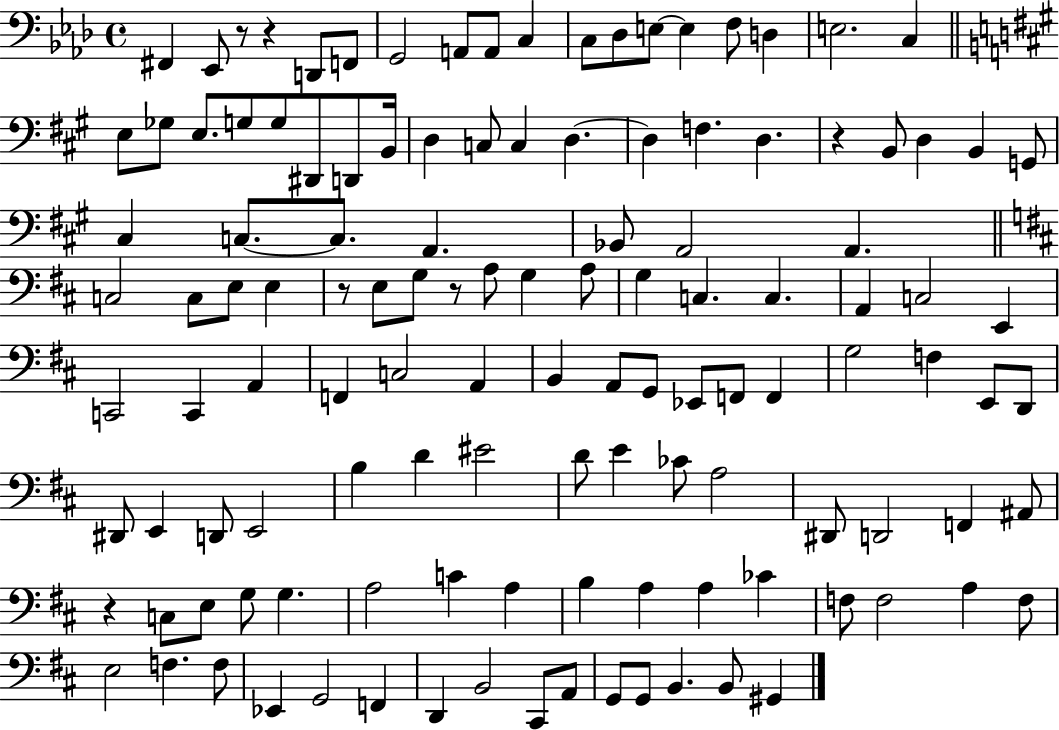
{
  \clef bass
  \time 4/4
  \defaultTimeSignature
  \key aes \major
  fis,4 ees,8 r8 r4 d,8 f,8 | g,2 a,8 a,8 c4 | c8 des8 e8~ e4 f8 d4 | e2. c4 | \break \bar "||" \break \key a \major e8 ges8 e8. g8 g8 dis,8 d,8 b,16 | d4 c8 c4 d4.~ | d4 f4. d4. | r4 b,8 d4 b,4 g,8 | \break cis4 c8.~ c8. a,4. | bes,8 a,2 a,4. | \bar "||" \break \key d \major c2 c8 e8 e4 | r8 e8 g8 r8 a8 g4 a8 | g4 c4. c4. | a,4 c2 e,4 | \break c,2 c,4 a,4 | f,4 c2 a,4 | b,4 a,8 g,8 ees,8 f,8 f,4 | g2 f4 e,8 d,8 | \break dis,8 e,4 d,8 e,2 | b4 d'4 eis'2 | d'8 e'4 ces'8 a2 | dis,8 d,2 f,4 ais,8 | \break r4 c8 e8 g8 g4. | a2 c'4 a4 | b4 a4 a4 ces'4 | f8 f2 a4 f8 | \break e2 f4. f8 | ees,4 g,2 f,4 | d,4 b,2 cis,8 a,8 | g,8 g,8 b,4. b,8 gis,4 | \break \bar "|."
}